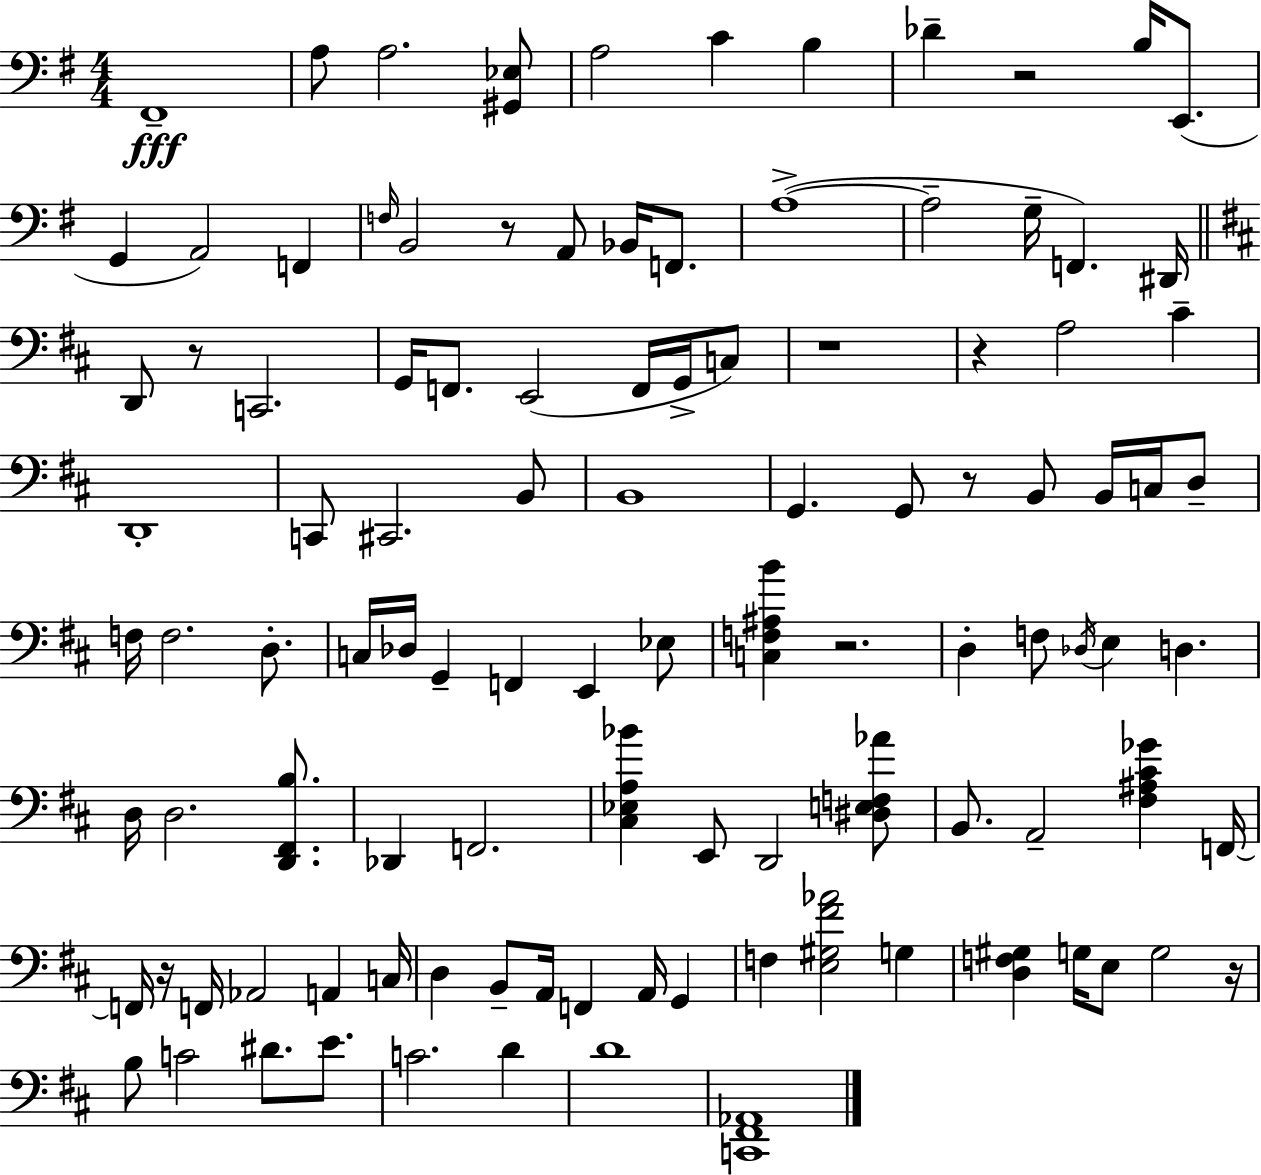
{
  \clef bass
  \numericTimeSignature
  \time 4/4
  \key g \major
  fis,1--\fff | a8 a2. <gis, ees>8 | a2 c'4 b4 | des'4-- r2 b16 e,8.( | \break g,4 a,2) f,4 | \grace { f16 } b,2 r8 a,8 bes,16 f,8. | a1->~( | a2-- g16-- f,4.) dis,16 | \break \bar "||" \break \key b \minor d,8 r8 c,2. | g,16 f,8. e,2( f,16 g,16-> c8) | r1 | r4 a2 cis'4-- | \break d,1-. | c,8 cis,2. b,8 | b,1 | g,4. g,8 r8 b,8 b,16 c16 d8-- | \break f16 f2. d8.-. | c16 des16 g,4-- f,4 e,4 ees8 | <c f ais b'>4 r2. | d4-. f8 \acciaccatura { des16 } e4 d4. | \break d16 d2. <d, fis, b>8. | des,4 f,2. | <cis ees a bes'>4 e,8 d,2 <dis e f aes'>8 | b,8. a,2-- <fis ais cis' ges'>4 f,16~ | \break f,16 r16 f,16 aes,2 a,4 c16 | d4 b,8-- a,16 f,4 a,16 g,4 | f4 <e gis fis' aes'>2 g4 | <d f gis>4 g16 e8 g2 r16 | \break b8 c'2 dis'8. e'8. | c'2. d'4 | d'1 | <c, fis, aes,>1 | \break \bar "|."
}